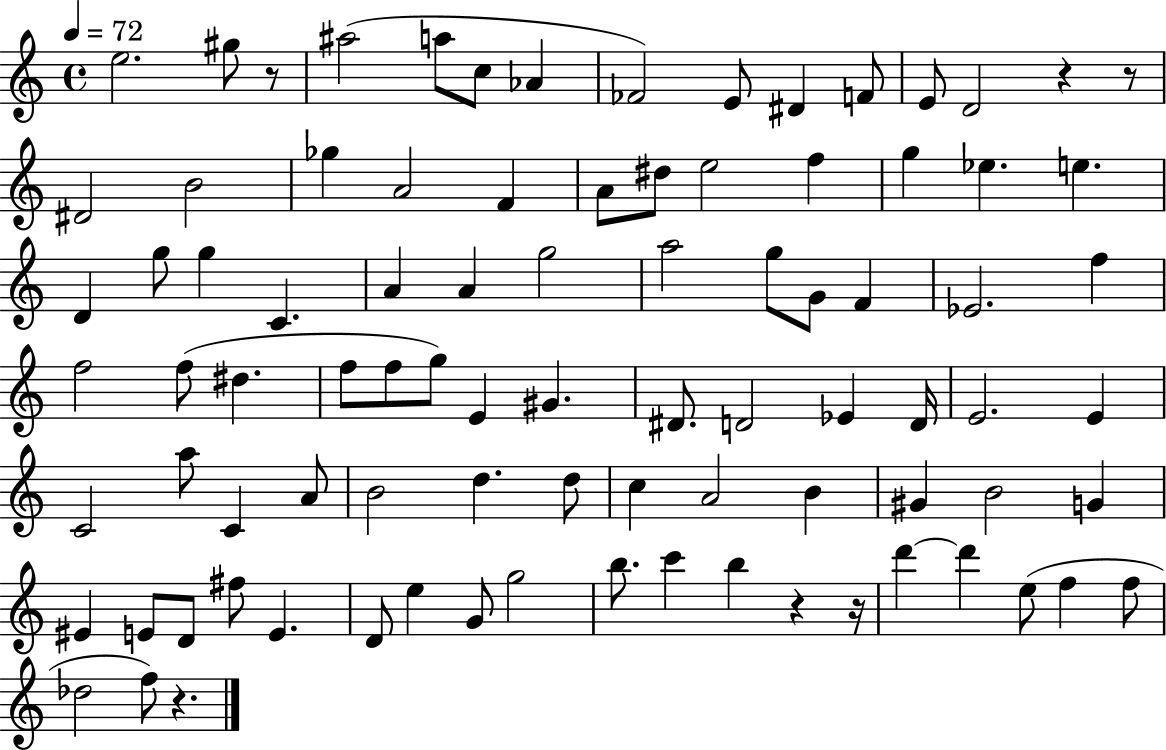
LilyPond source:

{
  \clef treble
  \time 4/4
  \defaultTimeSignature
  \key c \major
  \tempo 4 = 72
  e''2. gis''8 r8 | ais''2( a''8 c''8 aes'4 | fes'2) e'8 dis'4 f'8 | e'8 d'2 r4 r8 | \break dis'2 b'2 | ges''4 a'2 f'4 | a'8 dis''8 e''2 f''4 | g''4 ees''4. e''4. | \break d'4 g''8 g''4 c'4. | a'4 a'4 g''2 | a''2 g''8 g'8 f'4 | ees'2. f''4 | \break f''2 f''8( dis''4. | f''8 f''8 g''8) e'4 gis'4. | dis'8. d'2 ees'4 d'16 | e'2. e'4 | \break c'2 a''8 c'4 a'8 | b'2 d''4. d''8 | c''4 a'2 b'4 | gis'4 b'2 g'4 | \break eis'4 e'8 d'8 fis''8 e'4. | d'8 e''4 g'8 g''2 | b''8. c'''4 b''4 r4 r16 | d'''4~ d'''4 e''8( f''4 f''8 | \break des''2 f''8) r4. | \bar "|."
}